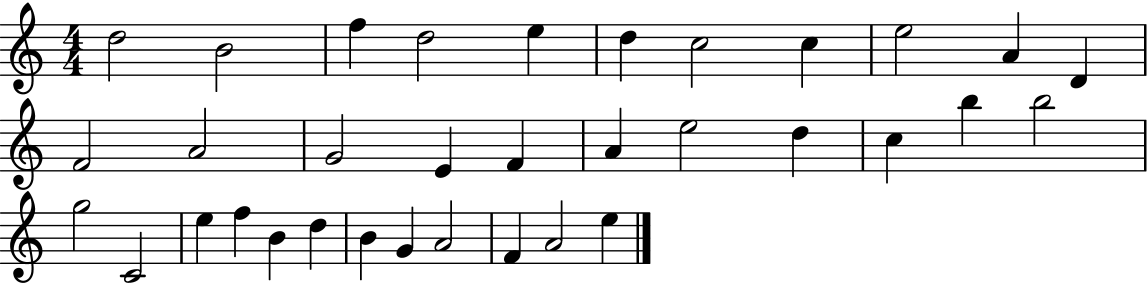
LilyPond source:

{
  \clef treble
  \numericTimeSignature
  \time 4/4
  \key c \major
  d''2 b'2 | f''4 d''2 e''4 | d''4 c''2 c''4 | e''2 a'4 d'4 | \break f'2 a'2 | g'2 e'4 f'4 | a'4 e''2 d''4 | c''4 b''4 b''2 | \break g''2 c'2 | e''4 f''4 b'4 d''4 | b'4 g'4 a'2 | f'4 a'2 e''4 | \break \bar "|."
}